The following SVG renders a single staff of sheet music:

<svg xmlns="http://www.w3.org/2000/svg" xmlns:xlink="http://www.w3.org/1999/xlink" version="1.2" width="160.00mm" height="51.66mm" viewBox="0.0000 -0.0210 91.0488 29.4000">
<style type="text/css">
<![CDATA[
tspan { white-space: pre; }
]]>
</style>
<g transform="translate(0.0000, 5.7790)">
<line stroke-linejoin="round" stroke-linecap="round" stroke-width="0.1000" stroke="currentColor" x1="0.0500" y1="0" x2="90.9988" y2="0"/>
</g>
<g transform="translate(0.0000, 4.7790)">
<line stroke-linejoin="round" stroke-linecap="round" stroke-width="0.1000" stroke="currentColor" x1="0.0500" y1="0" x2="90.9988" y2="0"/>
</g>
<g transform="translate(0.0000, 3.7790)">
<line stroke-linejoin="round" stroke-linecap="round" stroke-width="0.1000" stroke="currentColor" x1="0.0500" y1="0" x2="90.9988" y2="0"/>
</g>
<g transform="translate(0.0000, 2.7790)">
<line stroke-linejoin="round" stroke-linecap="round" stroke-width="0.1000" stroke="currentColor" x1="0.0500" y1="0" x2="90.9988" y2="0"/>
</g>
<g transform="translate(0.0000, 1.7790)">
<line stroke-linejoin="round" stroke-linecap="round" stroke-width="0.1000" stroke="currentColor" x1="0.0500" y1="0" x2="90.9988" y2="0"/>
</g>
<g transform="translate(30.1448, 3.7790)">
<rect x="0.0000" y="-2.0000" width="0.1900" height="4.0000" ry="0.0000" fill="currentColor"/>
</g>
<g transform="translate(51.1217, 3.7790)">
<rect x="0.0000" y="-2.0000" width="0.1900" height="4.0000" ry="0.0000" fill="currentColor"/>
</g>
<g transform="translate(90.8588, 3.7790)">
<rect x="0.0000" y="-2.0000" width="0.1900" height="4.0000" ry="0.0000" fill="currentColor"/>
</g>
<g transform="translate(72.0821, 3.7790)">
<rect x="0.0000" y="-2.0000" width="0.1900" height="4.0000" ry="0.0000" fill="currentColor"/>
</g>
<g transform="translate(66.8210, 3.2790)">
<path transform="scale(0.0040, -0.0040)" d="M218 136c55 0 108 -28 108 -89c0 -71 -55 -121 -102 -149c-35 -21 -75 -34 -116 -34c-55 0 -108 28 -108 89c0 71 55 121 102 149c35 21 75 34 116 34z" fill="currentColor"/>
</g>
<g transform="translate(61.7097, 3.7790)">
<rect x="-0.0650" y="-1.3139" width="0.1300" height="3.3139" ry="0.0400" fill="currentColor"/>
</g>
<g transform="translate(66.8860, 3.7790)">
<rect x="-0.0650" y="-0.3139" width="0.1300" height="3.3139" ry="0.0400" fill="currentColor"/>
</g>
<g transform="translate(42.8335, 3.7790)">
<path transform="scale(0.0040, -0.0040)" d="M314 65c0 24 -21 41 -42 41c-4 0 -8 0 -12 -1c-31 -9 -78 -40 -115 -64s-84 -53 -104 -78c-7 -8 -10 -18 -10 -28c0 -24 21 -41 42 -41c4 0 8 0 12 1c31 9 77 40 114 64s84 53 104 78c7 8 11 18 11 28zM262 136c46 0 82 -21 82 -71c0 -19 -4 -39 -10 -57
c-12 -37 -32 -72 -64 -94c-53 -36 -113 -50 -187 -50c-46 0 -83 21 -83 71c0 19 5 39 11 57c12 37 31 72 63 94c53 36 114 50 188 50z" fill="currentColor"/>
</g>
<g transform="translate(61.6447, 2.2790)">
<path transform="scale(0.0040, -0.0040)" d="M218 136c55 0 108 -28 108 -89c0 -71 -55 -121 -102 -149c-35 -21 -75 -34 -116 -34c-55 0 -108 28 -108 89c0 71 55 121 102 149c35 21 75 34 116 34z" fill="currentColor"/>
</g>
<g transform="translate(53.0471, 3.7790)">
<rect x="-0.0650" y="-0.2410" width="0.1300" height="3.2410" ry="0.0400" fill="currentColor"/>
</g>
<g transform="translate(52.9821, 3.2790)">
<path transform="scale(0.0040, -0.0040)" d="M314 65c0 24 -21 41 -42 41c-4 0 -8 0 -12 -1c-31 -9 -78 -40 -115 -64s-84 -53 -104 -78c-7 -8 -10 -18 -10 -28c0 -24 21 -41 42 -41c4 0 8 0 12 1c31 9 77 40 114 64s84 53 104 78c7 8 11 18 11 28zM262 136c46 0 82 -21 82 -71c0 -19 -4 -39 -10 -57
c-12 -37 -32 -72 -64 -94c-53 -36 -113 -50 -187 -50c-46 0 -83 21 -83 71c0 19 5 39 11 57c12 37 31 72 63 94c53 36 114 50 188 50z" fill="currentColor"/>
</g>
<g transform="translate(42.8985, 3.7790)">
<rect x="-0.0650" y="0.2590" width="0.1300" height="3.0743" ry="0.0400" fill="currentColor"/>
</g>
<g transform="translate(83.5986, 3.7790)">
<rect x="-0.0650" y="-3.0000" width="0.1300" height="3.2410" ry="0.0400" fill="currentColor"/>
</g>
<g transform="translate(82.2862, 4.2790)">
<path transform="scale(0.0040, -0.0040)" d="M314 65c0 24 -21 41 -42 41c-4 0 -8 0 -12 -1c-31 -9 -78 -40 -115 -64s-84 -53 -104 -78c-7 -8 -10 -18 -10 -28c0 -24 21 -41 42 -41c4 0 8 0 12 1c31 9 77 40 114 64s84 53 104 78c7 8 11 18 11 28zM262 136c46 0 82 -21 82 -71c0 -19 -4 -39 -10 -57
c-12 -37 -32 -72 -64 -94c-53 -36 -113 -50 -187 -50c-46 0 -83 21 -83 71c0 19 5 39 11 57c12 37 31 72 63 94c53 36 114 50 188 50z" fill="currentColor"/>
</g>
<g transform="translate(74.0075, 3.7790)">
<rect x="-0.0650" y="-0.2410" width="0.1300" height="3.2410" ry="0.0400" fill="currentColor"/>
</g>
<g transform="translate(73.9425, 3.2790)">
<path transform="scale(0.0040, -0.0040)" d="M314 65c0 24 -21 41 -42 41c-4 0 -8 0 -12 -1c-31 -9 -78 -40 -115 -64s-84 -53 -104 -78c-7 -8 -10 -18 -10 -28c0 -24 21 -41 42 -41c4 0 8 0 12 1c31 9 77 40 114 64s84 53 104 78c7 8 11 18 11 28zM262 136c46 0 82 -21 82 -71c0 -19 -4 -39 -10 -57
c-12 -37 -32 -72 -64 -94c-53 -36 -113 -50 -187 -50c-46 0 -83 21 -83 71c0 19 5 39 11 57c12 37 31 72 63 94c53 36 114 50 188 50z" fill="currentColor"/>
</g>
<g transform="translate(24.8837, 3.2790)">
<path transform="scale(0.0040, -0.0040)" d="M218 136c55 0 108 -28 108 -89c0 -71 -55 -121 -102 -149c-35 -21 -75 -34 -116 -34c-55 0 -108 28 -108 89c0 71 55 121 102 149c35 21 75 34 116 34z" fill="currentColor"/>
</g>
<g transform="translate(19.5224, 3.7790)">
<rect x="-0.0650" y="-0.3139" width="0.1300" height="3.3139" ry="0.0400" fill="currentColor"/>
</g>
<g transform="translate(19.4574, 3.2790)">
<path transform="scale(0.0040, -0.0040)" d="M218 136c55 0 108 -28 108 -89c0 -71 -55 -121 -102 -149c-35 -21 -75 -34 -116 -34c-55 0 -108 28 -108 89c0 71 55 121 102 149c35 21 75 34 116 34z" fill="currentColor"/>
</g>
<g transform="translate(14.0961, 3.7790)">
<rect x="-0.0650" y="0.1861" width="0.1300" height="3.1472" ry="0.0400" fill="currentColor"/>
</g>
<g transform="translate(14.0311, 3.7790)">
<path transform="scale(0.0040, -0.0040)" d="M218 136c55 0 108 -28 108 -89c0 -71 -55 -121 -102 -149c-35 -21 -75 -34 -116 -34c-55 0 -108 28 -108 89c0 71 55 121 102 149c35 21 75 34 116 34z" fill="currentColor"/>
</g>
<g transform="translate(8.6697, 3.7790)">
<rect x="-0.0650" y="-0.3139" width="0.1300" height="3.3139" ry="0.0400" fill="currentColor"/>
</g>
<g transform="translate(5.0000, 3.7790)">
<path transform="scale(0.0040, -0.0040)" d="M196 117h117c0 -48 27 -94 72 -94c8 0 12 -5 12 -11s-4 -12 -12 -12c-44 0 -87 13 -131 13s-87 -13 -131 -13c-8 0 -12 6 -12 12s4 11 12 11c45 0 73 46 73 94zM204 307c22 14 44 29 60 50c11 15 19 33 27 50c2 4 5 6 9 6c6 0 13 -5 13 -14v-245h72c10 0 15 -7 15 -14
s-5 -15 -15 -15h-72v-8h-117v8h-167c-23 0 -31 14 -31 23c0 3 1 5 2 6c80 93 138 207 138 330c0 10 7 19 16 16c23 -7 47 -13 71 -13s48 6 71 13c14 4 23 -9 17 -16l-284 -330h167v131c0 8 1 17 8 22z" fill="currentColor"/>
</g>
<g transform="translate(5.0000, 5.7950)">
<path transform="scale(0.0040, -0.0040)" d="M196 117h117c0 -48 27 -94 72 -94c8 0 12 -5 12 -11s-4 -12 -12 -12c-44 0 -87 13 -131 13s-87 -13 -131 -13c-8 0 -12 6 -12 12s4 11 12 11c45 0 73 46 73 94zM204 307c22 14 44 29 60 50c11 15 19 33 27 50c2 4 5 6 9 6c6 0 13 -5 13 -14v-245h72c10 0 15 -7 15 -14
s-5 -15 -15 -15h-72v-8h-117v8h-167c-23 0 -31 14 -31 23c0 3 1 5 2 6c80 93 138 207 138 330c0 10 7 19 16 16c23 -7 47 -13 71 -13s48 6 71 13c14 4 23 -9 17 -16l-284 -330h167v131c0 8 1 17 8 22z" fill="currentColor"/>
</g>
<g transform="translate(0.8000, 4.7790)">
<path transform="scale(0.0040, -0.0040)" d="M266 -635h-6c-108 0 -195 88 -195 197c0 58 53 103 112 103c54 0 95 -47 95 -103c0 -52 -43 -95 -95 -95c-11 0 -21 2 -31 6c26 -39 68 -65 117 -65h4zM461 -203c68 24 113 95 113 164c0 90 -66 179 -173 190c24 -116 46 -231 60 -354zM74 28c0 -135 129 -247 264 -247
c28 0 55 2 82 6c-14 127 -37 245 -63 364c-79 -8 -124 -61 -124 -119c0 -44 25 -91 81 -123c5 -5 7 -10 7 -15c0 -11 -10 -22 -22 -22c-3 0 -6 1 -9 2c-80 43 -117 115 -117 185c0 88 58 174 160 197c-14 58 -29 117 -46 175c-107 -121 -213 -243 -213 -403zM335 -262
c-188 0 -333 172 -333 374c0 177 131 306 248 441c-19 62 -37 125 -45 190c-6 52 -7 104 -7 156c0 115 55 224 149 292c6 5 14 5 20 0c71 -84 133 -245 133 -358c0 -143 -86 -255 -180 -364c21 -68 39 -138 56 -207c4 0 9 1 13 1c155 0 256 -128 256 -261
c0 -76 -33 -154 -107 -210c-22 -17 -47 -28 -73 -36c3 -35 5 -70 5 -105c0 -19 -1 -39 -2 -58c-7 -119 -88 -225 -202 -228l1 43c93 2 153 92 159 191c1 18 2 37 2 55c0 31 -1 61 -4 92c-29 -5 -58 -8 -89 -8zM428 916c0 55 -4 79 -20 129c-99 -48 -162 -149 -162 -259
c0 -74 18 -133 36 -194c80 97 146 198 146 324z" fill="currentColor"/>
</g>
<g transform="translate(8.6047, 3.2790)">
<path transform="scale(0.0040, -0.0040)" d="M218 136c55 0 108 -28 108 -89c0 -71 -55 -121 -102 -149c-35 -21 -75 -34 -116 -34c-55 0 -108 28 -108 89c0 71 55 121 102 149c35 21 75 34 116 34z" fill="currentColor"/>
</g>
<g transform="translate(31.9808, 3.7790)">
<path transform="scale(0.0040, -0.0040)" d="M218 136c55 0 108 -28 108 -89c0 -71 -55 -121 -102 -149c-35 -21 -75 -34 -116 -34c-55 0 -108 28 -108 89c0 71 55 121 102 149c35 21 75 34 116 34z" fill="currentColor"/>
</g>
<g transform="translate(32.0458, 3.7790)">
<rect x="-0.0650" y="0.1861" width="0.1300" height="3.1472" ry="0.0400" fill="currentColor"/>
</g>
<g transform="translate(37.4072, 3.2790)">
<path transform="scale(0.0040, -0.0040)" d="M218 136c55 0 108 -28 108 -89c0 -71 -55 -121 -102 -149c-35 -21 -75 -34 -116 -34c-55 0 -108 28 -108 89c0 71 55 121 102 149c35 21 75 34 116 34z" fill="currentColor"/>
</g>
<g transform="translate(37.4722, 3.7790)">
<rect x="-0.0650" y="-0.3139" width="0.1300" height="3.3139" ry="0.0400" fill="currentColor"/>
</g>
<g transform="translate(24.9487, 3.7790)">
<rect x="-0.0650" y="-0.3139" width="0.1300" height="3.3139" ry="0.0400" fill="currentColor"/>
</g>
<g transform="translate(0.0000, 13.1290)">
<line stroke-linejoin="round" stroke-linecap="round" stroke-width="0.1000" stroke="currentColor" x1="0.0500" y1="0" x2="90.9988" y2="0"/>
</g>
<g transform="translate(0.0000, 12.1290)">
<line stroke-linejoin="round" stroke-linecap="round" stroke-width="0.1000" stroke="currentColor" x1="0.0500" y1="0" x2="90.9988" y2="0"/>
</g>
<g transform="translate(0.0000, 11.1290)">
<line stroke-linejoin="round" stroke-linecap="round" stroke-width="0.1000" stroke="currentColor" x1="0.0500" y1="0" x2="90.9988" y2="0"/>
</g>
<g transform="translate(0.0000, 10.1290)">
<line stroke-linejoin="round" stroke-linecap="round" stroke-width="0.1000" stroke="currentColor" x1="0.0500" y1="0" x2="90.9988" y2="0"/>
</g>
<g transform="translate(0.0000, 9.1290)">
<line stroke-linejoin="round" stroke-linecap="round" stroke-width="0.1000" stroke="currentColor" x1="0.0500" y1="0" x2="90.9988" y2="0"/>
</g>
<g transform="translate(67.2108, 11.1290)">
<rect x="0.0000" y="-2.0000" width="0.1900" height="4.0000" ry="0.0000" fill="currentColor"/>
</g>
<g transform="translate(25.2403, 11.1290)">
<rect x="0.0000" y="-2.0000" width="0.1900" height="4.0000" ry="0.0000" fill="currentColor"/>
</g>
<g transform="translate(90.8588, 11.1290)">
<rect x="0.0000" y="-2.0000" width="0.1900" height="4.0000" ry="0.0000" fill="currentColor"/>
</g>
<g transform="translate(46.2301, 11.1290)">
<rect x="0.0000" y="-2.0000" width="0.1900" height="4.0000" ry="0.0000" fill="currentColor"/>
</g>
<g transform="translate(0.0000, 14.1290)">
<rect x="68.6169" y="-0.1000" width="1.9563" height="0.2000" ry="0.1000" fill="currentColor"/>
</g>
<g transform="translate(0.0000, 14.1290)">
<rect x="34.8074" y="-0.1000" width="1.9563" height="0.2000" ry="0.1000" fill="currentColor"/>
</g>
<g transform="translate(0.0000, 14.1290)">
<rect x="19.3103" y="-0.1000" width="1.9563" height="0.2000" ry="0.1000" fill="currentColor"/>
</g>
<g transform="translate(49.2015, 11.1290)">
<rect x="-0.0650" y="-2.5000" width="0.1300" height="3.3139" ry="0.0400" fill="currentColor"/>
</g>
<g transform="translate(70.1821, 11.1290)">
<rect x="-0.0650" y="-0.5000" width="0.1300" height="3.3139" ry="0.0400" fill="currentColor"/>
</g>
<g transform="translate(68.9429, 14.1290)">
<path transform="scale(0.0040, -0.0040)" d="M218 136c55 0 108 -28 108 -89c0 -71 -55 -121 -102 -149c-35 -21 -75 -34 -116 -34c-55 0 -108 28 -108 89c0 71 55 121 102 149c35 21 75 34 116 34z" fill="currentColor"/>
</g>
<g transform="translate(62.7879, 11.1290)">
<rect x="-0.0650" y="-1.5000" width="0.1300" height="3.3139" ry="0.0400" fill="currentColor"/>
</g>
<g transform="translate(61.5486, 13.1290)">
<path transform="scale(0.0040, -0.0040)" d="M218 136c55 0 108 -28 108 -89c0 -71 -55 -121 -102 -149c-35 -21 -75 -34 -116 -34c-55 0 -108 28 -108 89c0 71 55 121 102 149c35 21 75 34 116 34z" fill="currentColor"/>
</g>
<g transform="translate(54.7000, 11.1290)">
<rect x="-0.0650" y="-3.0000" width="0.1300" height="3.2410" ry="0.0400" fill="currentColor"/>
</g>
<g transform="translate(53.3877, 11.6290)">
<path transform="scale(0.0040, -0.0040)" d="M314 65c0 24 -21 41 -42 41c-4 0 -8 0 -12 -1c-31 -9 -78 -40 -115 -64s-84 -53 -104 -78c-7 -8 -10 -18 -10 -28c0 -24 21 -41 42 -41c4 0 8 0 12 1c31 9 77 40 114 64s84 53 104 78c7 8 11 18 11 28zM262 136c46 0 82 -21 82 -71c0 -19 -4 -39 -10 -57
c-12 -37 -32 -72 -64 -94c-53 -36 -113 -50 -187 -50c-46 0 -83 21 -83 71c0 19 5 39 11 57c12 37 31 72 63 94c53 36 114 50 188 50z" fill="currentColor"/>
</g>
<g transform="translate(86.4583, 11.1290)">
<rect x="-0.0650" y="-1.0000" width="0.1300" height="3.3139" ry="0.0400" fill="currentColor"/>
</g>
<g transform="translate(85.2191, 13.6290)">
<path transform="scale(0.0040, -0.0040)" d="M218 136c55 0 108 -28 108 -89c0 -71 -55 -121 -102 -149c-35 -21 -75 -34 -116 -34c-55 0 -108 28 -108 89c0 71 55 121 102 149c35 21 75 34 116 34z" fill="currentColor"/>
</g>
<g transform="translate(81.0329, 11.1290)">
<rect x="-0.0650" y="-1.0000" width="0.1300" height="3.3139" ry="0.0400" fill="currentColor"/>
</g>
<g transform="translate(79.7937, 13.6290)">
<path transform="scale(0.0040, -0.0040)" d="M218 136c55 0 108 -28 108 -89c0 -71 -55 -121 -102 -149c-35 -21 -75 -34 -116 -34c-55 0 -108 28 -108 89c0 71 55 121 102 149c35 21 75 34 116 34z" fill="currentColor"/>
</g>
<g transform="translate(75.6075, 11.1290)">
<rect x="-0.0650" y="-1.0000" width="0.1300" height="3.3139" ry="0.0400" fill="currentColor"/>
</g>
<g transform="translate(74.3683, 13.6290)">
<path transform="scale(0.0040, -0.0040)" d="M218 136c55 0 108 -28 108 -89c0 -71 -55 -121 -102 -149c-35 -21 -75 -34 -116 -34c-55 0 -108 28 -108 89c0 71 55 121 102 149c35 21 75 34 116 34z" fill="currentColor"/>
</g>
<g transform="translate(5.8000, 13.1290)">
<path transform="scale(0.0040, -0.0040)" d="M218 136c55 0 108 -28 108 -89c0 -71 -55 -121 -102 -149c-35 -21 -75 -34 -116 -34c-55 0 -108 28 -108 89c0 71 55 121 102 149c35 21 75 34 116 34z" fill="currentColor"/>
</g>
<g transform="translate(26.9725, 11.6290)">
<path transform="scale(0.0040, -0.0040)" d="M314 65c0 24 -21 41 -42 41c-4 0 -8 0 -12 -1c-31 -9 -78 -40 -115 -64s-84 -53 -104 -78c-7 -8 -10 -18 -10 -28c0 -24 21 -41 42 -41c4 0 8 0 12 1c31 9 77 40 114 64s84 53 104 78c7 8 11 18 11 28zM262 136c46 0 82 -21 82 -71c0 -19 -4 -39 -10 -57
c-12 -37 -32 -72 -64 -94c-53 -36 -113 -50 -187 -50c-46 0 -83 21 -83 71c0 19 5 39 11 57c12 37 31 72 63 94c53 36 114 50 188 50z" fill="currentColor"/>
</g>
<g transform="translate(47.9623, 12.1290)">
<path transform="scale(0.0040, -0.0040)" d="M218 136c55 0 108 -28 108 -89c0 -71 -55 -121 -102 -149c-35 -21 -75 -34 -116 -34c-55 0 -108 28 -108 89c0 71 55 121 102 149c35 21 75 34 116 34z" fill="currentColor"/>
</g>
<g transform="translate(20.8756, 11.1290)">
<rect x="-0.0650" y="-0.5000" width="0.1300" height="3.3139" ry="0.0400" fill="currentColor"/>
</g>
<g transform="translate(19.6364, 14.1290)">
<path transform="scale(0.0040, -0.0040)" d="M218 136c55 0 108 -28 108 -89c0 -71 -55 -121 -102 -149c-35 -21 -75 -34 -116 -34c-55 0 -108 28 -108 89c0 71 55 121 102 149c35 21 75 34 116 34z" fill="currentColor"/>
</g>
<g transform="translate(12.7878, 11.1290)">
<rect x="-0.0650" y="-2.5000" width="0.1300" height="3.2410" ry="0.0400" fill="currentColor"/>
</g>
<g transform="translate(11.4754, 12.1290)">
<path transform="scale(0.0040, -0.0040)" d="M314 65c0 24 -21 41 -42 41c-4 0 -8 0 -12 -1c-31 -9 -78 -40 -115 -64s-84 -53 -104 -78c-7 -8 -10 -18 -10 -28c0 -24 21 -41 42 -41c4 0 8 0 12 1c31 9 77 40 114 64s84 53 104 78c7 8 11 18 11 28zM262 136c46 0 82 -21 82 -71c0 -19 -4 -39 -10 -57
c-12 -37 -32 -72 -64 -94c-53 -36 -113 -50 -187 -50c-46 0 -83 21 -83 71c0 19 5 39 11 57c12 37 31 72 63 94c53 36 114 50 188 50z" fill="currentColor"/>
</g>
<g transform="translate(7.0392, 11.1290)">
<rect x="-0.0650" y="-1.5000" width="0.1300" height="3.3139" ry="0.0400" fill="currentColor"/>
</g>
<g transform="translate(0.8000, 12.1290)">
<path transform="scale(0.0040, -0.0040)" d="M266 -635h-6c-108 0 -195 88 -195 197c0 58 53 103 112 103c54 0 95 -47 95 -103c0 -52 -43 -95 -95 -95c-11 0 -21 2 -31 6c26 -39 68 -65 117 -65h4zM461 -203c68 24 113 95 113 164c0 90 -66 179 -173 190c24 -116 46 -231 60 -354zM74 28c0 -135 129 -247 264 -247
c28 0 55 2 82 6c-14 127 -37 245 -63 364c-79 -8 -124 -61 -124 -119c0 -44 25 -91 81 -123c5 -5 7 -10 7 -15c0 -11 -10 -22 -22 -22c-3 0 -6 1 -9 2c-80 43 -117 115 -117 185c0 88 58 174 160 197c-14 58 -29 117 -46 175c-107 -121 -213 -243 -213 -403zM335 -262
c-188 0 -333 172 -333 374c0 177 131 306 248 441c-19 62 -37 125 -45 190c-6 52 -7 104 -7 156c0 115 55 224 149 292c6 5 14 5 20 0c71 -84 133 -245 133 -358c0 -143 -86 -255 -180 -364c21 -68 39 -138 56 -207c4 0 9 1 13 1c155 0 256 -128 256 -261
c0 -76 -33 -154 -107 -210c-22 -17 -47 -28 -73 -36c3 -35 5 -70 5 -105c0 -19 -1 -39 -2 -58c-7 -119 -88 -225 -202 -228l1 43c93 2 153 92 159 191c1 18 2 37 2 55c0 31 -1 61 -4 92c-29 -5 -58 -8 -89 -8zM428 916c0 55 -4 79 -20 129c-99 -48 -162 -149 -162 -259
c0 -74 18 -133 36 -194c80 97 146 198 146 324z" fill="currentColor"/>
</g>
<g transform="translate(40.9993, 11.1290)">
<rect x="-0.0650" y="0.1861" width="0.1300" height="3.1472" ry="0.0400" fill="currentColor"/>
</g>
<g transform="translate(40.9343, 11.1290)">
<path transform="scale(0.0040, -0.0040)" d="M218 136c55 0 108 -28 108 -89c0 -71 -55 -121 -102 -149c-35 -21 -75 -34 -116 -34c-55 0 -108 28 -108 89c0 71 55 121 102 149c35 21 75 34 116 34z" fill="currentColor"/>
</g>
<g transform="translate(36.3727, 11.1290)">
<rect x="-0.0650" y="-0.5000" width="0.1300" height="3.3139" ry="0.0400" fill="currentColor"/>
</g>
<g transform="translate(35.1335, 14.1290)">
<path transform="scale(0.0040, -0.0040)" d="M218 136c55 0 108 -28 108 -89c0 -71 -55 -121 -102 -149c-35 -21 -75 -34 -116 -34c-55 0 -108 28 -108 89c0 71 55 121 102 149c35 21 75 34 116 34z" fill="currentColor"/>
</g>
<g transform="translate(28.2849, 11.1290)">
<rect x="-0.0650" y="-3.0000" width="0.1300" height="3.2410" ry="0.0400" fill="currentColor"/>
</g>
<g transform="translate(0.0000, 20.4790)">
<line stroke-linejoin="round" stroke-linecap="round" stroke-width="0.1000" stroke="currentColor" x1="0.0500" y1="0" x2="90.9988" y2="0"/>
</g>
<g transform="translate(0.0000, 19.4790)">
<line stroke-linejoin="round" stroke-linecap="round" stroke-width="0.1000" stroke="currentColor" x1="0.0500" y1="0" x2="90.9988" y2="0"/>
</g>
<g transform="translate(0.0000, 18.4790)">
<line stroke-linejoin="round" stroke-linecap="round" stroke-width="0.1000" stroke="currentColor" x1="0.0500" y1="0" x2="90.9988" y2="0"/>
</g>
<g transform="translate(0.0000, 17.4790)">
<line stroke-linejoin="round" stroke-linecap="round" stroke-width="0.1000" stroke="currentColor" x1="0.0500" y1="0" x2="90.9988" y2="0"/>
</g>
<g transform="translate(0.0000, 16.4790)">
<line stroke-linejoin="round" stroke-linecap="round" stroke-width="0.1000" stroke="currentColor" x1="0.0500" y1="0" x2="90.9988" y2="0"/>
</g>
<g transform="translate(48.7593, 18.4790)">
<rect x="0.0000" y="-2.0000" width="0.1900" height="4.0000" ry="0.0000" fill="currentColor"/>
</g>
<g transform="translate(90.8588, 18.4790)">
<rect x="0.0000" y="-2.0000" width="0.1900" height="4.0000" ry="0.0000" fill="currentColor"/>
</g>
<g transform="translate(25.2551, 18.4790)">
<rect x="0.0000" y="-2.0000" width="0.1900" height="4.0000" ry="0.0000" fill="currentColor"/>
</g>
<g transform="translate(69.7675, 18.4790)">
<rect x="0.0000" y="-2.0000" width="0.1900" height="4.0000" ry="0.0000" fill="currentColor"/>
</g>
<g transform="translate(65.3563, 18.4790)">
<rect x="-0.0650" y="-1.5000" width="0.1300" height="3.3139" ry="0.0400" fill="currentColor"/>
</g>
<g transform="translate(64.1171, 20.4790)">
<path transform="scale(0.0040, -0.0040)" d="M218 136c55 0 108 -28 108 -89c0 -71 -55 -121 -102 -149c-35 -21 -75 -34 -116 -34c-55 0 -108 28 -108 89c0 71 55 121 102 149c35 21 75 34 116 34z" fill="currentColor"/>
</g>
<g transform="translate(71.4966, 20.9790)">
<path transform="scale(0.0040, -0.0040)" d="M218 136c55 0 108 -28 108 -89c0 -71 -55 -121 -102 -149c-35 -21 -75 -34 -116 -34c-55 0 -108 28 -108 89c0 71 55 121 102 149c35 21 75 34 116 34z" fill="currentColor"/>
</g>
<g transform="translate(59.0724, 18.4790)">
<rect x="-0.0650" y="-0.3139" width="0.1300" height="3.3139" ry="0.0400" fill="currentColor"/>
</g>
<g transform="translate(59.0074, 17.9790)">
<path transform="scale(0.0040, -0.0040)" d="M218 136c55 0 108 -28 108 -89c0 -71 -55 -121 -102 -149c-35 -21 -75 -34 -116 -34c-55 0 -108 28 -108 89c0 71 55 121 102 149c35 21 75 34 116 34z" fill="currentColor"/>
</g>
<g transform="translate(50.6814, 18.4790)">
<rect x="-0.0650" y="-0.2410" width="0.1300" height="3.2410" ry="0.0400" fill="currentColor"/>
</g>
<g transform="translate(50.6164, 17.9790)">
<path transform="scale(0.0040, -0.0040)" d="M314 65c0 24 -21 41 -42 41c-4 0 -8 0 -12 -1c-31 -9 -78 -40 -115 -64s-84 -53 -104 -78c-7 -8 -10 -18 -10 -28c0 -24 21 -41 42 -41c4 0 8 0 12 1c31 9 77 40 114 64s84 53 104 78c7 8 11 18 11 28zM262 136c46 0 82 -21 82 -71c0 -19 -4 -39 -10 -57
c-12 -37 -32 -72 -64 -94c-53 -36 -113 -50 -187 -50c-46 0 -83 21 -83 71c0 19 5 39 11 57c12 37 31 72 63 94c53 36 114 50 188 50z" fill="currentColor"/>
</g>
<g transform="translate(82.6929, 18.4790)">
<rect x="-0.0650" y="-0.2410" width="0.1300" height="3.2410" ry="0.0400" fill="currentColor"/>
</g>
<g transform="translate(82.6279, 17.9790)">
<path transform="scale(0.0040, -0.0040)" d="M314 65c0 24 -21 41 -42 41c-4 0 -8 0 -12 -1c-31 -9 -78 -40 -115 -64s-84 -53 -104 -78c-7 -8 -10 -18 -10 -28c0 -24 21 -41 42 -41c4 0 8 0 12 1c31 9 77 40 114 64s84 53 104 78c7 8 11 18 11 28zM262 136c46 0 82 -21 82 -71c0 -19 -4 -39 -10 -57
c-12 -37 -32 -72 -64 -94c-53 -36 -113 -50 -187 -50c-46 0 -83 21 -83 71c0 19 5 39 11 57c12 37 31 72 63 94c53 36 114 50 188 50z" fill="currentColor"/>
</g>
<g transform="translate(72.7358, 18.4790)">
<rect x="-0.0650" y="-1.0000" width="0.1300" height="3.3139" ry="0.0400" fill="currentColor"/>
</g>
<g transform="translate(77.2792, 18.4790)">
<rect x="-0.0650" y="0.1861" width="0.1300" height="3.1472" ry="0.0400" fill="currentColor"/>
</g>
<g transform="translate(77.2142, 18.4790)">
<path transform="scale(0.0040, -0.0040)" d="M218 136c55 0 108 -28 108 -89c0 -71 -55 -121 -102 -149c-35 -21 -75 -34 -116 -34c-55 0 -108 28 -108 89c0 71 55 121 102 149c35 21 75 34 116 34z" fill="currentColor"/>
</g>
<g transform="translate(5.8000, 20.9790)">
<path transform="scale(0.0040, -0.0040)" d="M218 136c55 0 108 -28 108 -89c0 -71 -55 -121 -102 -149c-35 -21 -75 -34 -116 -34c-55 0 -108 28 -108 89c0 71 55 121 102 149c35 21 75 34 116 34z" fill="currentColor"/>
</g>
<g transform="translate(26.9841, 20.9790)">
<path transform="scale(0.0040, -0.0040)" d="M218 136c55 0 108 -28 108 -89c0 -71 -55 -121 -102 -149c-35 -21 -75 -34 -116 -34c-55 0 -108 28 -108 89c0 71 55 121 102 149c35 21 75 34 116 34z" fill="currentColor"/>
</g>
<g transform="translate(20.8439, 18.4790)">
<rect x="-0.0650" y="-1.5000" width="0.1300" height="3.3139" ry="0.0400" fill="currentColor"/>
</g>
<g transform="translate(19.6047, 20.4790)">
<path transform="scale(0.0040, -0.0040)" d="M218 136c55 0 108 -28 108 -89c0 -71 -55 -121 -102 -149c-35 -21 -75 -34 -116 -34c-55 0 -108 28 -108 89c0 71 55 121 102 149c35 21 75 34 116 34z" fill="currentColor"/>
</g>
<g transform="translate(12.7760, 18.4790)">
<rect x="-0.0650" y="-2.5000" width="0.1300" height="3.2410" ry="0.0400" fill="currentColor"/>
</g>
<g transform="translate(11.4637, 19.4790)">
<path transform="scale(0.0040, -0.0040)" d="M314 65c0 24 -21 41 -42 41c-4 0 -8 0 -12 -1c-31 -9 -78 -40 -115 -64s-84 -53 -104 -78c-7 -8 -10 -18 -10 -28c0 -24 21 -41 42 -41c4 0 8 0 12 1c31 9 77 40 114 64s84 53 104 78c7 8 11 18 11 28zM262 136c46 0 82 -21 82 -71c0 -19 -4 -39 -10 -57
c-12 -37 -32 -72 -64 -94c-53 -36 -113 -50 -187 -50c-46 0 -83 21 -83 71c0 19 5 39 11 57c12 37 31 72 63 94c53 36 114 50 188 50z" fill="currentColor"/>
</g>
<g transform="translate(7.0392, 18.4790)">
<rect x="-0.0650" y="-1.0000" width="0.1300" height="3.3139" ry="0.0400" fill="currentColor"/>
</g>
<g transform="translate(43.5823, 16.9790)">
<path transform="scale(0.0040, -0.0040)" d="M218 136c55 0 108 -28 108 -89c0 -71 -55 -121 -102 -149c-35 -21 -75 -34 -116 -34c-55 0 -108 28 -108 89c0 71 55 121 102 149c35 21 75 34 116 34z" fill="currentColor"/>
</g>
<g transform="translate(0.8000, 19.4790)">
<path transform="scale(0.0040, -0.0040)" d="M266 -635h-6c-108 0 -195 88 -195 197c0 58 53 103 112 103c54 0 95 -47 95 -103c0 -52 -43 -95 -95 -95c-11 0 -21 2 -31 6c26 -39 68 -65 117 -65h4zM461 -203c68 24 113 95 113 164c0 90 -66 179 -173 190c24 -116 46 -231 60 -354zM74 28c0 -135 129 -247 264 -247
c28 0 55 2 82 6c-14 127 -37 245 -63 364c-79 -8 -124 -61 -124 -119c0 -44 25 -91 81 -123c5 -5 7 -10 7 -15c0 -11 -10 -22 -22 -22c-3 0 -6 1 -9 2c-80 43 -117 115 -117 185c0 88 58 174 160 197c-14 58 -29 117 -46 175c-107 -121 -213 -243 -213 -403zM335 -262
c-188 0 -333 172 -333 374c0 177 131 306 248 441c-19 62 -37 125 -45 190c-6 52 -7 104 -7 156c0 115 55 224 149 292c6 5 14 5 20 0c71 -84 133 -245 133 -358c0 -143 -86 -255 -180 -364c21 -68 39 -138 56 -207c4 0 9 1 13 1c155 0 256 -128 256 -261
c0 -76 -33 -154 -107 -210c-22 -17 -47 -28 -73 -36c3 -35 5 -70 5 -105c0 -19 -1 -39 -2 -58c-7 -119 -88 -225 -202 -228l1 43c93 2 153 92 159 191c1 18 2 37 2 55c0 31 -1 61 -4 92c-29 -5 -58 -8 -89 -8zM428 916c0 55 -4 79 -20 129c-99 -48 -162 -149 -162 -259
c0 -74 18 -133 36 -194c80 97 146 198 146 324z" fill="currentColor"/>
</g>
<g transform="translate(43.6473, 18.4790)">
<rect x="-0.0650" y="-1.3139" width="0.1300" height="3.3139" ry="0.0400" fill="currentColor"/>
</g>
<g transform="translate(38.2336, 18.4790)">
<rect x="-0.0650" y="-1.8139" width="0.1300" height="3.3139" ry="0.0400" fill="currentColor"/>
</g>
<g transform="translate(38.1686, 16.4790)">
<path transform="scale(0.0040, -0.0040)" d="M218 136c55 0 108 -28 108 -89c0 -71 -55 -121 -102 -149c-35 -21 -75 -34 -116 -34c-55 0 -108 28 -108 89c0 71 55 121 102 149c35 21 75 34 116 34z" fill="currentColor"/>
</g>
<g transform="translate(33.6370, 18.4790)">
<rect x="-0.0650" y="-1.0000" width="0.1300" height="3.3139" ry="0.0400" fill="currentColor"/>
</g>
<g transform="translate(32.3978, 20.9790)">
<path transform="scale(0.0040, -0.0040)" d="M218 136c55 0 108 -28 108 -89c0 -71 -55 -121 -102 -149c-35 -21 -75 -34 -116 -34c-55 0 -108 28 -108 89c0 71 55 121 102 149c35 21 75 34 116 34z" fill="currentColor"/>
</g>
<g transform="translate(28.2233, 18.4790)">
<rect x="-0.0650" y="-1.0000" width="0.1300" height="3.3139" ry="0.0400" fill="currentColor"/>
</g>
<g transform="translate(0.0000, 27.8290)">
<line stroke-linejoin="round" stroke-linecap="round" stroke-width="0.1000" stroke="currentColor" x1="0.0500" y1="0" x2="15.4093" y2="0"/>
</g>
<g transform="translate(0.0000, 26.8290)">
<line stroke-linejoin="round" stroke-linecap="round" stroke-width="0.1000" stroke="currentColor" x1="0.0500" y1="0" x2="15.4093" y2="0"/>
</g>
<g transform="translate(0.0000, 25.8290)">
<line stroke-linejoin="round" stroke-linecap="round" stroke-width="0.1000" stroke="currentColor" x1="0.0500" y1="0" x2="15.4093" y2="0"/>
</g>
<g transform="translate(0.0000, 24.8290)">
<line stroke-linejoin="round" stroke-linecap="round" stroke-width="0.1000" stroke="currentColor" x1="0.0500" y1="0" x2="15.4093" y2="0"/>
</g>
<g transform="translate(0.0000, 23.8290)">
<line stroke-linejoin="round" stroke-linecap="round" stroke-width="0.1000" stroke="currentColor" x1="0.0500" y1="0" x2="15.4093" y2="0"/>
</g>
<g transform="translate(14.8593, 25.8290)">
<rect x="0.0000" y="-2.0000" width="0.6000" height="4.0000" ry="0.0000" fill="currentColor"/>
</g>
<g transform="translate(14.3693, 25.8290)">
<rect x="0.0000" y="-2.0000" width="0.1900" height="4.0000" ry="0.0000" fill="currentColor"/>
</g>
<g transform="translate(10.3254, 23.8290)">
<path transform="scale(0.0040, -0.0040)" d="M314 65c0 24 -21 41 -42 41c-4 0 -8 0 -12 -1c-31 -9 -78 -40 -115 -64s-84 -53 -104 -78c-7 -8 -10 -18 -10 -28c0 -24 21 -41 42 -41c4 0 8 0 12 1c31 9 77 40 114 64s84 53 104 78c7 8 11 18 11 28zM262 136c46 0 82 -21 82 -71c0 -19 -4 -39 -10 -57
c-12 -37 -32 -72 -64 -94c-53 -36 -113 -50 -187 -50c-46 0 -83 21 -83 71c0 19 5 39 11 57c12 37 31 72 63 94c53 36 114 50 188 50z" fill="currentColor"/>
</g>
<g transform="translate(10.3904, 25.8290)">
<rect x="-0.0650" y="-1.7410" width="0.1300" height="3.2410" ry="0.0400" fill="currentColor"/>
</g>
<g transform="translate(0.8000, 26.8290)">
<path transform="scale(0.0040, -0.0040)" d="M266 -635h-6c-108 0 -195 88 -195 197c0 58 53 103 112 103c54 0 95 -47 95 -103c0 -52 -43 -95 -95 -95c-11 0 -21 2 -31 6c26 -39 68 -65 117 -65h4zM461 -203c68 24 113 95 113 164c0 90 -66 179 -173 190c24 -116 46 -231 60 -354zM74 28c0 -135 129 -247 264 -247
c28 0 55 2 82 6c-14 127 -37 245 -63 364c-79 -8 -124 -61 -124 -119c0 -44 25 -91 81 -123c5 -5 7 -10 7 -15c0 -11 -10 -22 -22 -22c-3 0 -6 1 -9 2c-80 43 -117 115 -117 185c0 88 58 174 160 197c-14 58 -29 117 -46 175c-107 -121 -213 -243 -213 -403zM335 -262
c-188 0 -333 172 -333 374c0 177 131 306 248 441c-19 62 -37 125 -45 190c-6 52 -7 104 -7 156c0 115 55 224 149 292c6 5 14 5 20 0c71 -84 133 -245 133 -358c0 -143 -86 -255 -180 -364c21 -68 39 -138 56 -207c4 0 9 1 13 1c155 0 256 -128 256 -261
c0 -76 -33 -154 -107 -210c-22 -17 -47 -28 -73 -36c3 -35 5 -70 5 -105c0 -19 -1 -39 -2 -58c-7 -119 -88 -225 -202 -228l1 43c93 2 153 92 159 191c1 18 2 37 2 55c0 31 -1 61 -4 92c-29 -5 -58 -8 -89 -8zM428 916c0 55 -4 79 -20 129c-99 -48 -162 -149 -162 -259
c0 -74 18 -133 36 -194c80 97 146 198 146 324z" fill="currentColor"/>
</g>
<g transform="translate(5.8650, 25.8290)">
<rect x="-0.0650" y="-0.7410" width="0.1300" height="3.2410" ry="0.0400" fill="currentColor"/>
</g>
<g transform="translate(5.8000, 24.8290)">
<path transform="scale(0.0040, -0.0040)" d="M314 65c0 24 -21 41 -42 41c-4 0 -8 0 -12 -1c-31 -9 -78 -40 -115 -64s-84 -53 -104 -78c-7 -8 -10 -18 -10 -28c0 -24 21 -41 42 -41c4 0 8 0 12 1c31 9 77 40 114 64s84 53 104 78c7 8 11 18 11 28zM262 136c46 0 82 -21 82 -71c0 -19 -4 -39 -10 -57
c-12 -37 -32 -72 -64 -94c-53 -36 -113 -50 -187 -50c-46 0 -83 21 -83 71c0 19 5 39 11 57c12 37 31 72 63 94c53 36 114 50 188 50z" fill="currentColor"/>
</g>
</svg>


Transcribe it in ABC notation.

X:1
T:
M:4/4
L:1/8
K:C
c2 B2 c2 c2 | B2 c2 B4 | c4 e2 c2 | c4 A4 |
E2 G4 C2 | A4 C2 B2 | G2 A4 E2 | C2 D2 D2 D2 |
D2 G4 E2 | D2 D2 f2 e2 | c4 c2 E2 | D2 B2 c4 |
d4 f4 |]